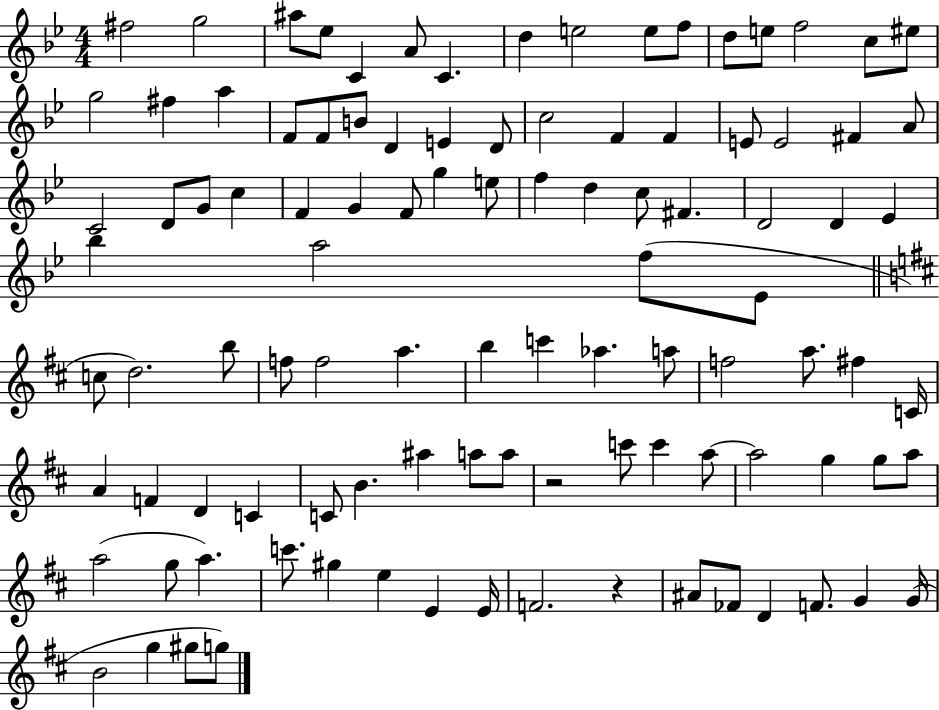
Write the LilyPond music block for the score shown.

{
  \clef treble
  \numericTimeSignature
  \time 4/4
  \key bes \major
  fis''2 g''2 | ais''8 ees''8 c'4 a'8 c'4. | d''4 e''2 e''8 f''8 | d''8 e''8 f''2 c''8 eis''8 | \break g''2 fis''4 a''4 | f'8 f'8 b'8 d'4 e'4 d'8 | c''2 f'4 f'4 | e'8 e'2 fis'4 a'8 | \break c'2 d'8 g'8 c''4 | f'4 g'4 f'8 g''4 e''8 | f''4 d''4 c''8 fis'4. | d'2 d'4 ees'4 | \break bes''4 a''2 f''8( ees'8 | \bar "||" \break \key b \minor c''8 d''2.) b''8 | f''8 f''2 a''4. | b''4 c'''4 aes''4. a''8 | f''2 a''8. fis''4 c'16 | \break a'4 f'4 d'4 c'4 | c'8 b'4. ais''4 a''8 a''8 | r2 c'''8 c'''4 a''8~ | a''2 g''4 g''8 a''8 | \break a''2( g''8 a''4.) | c'''8. gis''4 e''4 e'4 e'16 | f'2. r4 | ais'8 fes'8 d'4 f'8. g'4 g'16( | \break b'2 g''4 gis''8 g''8) | \bar "|."
}